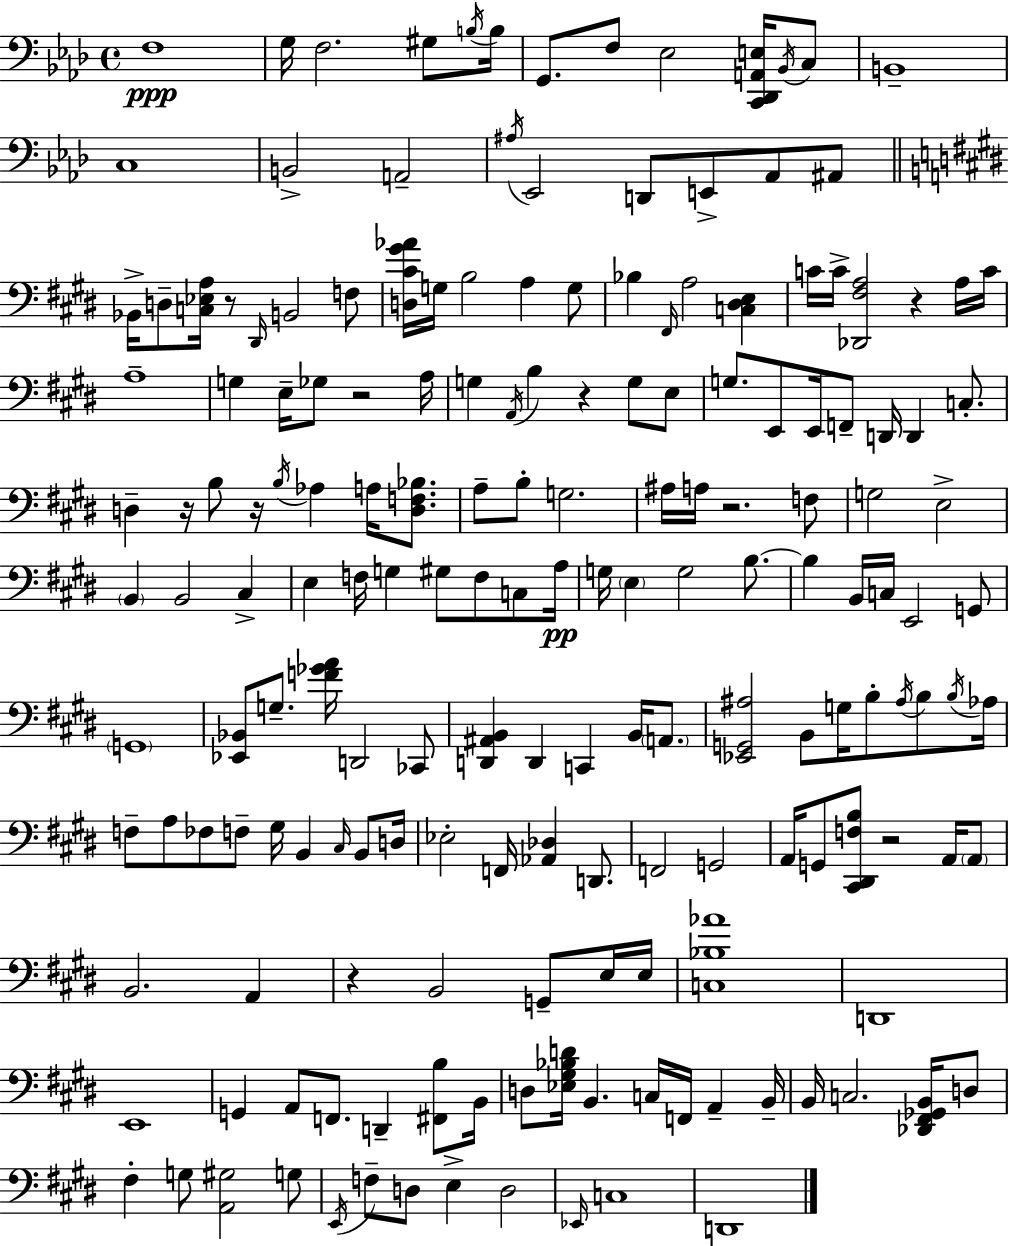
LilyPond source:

{
  \clef bass
  \time 4/4
  \defaultTimeSignature
  \key aes \major
  f1\ppp | g16 f2. gis8 \acciaccatura { b16 } b16 | g,8. f8 ees2 <c, des, a, e>16 \acciaccatura { bes,16 } c8 | b,1-- | \break c1 | b,2-> a,2-- | \acciaccatura { ais16 } ees,2 d,8 e,8-> aes,8 ais,8 | \bar "||" \break \key e \major bes,16-> d8-- <c ees a>16 r8 \grace { dis,16 } b,2 f8 | <d cis' gis' aes'>16 g16 b2 a4 g8 | bes4 \grace { fis,16 } a2 <c dis e>4 | c'16 c'16-> <des, fis a>2 r4 a16 c'16 | \break a1-- | g4 e16-- ges8 r2 a16 | g4 \acciaccatura { a,16 } b4 r4 g8 e8 | g8. e,8 e,16 f,8-- d,16 d,4 c8.-. | \break d4-- r16 b8 r16 \acciaccatura { b16 } aes4 a16 <d f bes>8. | a8-- b8-. g2. | ais16 a16 r2. f8 | g2 e2-> | \break \parenthesize b,4 b,2 cis4-> | e4 f16 g4 gis8 f8 c8 a16\pp | g16 \parenthesize e4 g2 b8.~ | b4 b,16 c16 e,2 g,8 | \break \parenthesize g,1 | <ees, bes,>8 g8.-- <f' ges' a'>16 d,2 ces,8 | <d, ais, b,>4 d,4 c,4 b,16 \parenthesize a,8. | <ees, g, ais>2 b,8 g16 b8-. \acciaccatura { ais16 } b8 \acciaccatura { b16 } aes16 | \break f8-- a8 fes8 f8-- gis16 b,4 \grace { cis16 } b,8 d16 | ees2-. f,16 <aes, des>4 d,8. | f,2 g,2 | a,16 g,8 <cis, dis, f b>8 r2 a,16 \parenthesize a,8 | \break b,2. a,4 | r4 b,2 g,8-- e16 e16 | <c bes aes'>1 | d,1 | \break e,1 | g,4 a,8 f,8. d,4-- <fis, b>8 b,16 | d8 <ees gis bes d'>16 b,4. c16 f,16 a,4-- b,16-- | b,16 c2. <des, fis, ges, b,>16 d8 | \break fis4-. g8 <a, gis>2 g8 | \acciaccatura { e,16 } f8-- d8 e4-> d2 | \grace { ees,16 } c1 | d,1 | \break \bar "|."
}